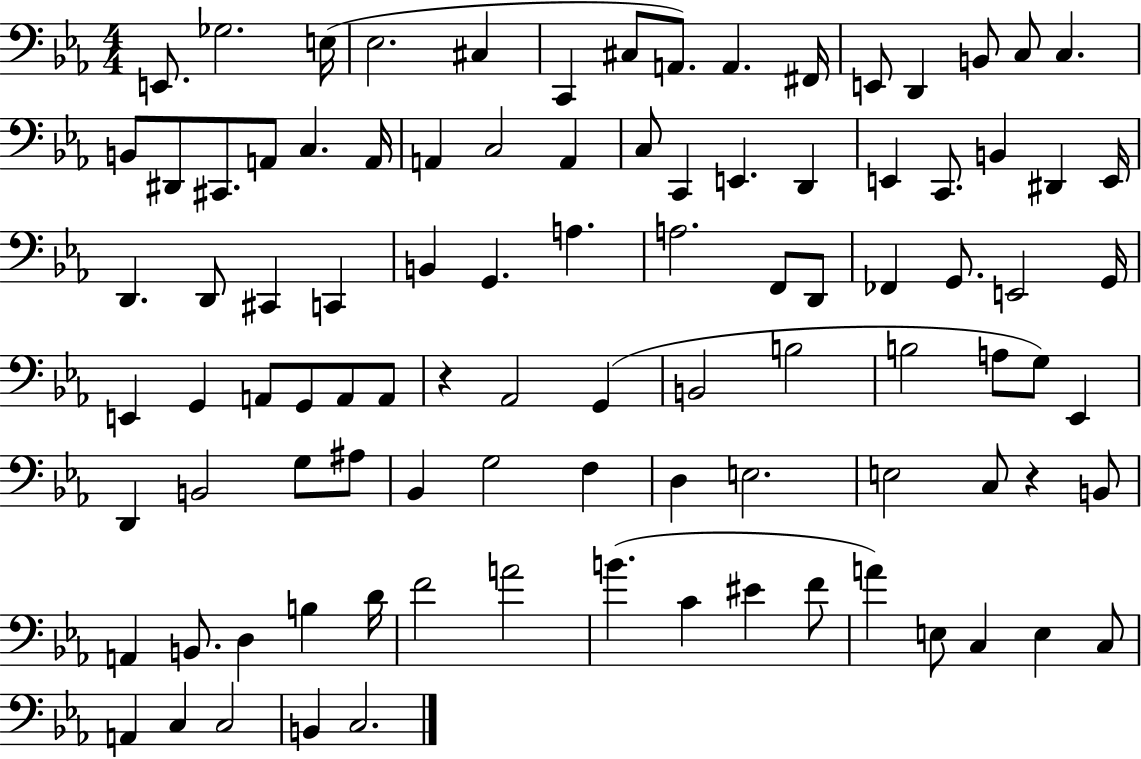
{
  \clef bass
  \numericTimeSignature
  \time 4/4
  \key ees \major
  e,8. ges2. e16( | ees2. cis4 | c,4 cis8 a,8.) a,4. fis,16 | e,8 d,4 b,8 c8 c4. | \break b,8 dis,8 cis,8. a,8 c4. a,16 | a,4 c2 a,4 | c8 c,4 e,4. d,4 | e,4 c,8. b,4 dis,4 e,16 | \break d,4. d,8 cis,4 c,4 | b,4 g,4. a4. | a2. f,8 d,8 | fes,4 g,8. e,2 g,16 | \break e,4 g,4 a,8 g,8 a,8 a,8 | r4 aes,2 g,4( | b,2 b2 | b2 a8 g8) ees,4 | \break d,4 b,2 g8 ais8 | bes,4 g2 f4 | d4 e2. | e2 c8 r4 b,8 | \break a,4 b,8. d4 b4 d'16 | f'2 a'2 | b'4.( c'4 eis'4 f'8 | a'4) e8 c4 e4 c8 | \break a,4 c4 c2 | b,4 c2. | \bar "|."
}